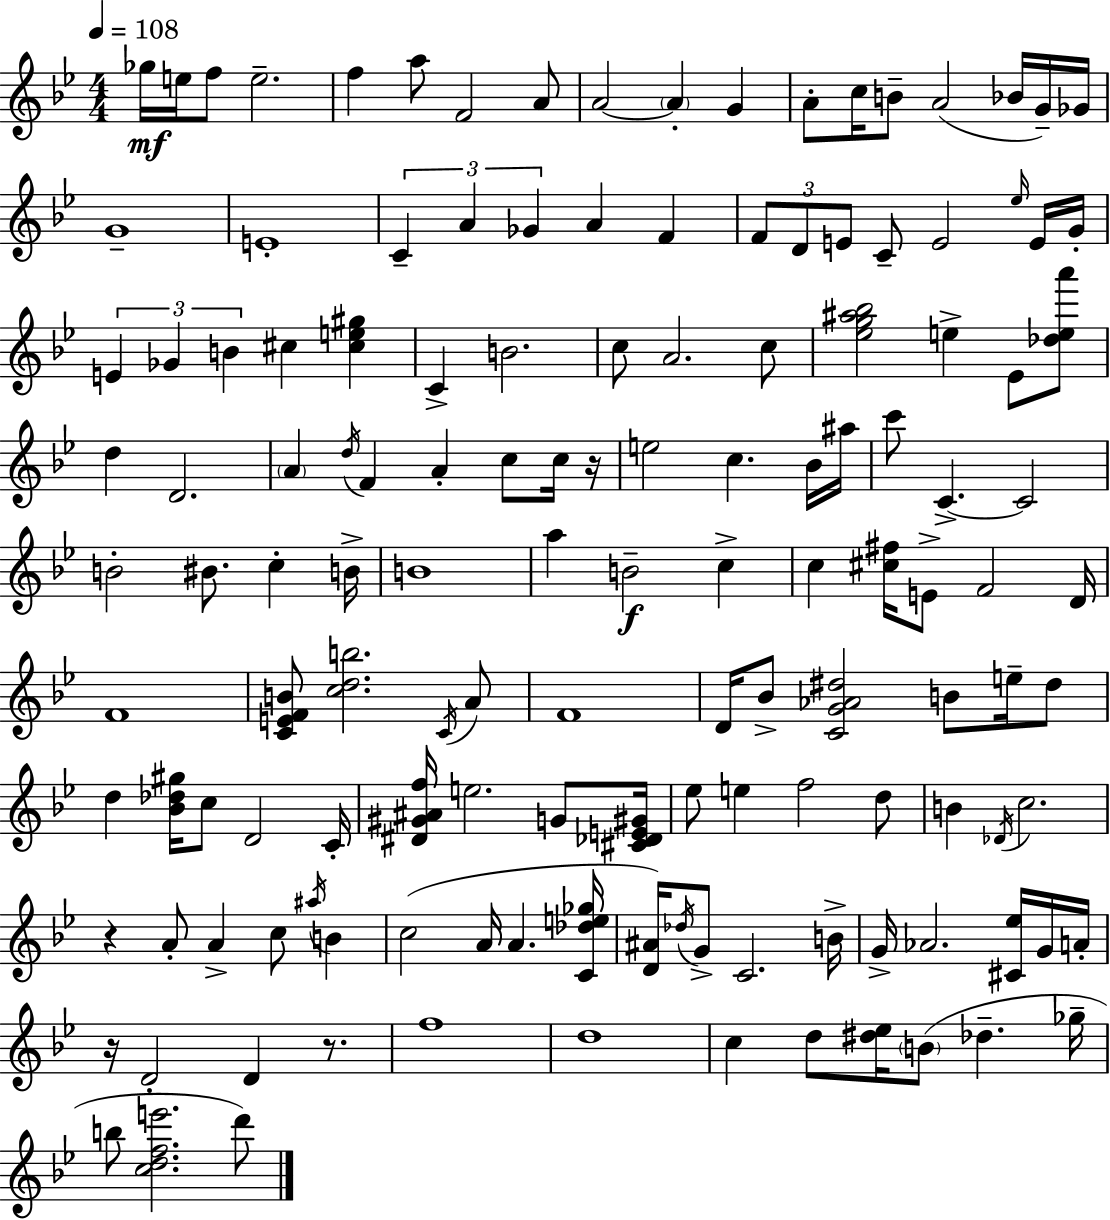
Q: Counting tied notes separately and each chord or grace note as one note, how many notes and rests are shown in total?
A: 139